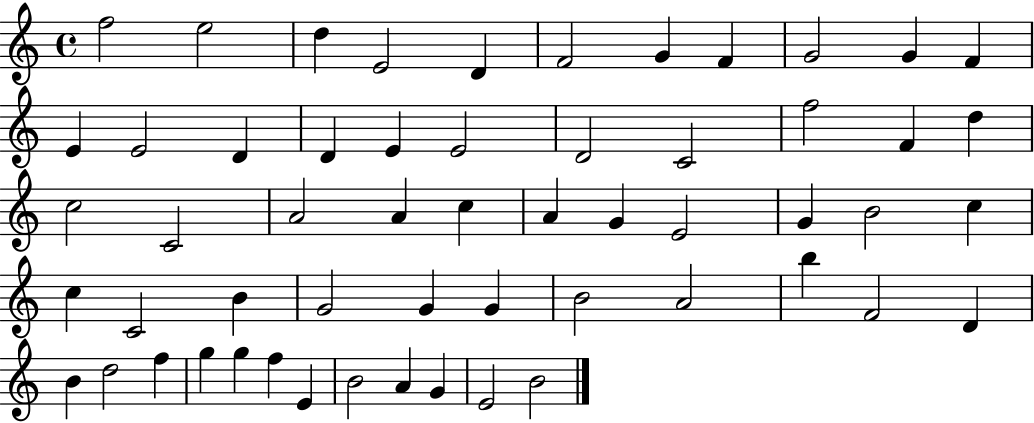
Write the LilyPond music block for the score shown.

{
  \clef treble
  \time 4/4
  \defaultTimeSignature
  \key c \major
  f''2 e''2 | d''4 e'2 d'4 | f'2 g'4 f'4 | g'2 g'4 f'4 | \break e'4 e'2 d'4 | d'4 e'4 e'2 | d'2 c'2 | f''2 f'4 d''4 | \break c''2 c'2 | a'2 a'4 c''4 | a'4 g'4 e'2 | g'4 b'2 c''4 | \break c''4 c'2 b'4 | g'2 g'4 g'4 | b'2 a'2 | b''4 f'2 d'4 | \break b'4 d''2 f''4 | g''4 g''4 f''4 e'4 | b'2 a'4 g'4 | e'2 b'2 | \break \bar "|."
}